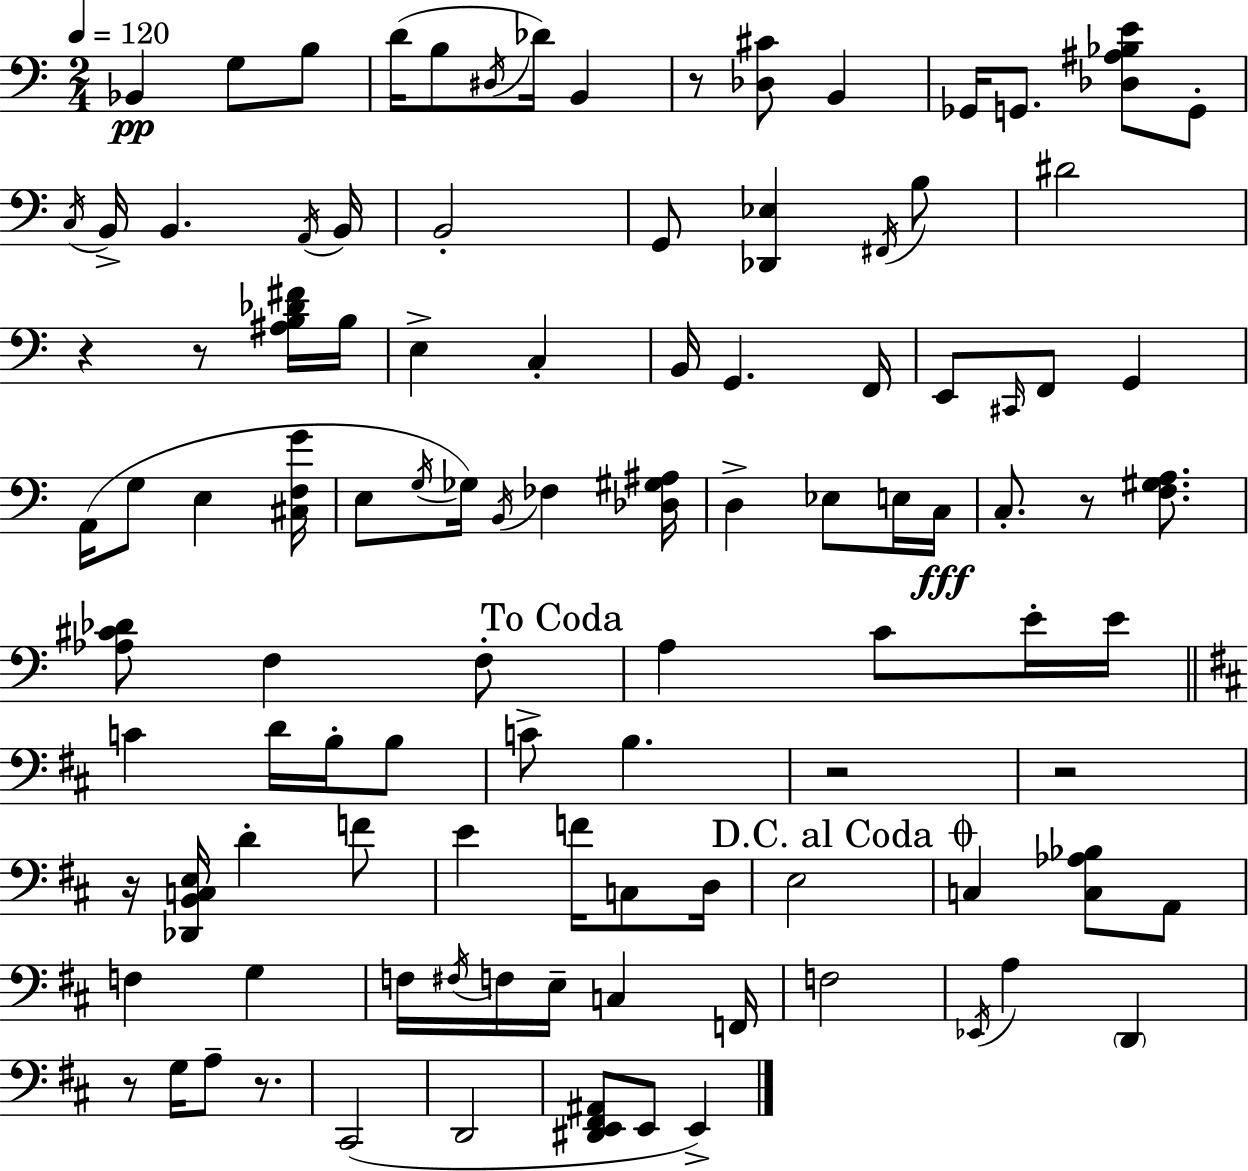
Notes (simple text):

Bb2/q G3/e B3/e D4/s B3/e {D#3/s} Db4/s B2/q R/e [Db3,C#4]/e B2/q Gb2/s G2/e. [Db3,A#3,Bb3,E4]/e G2/e {C3/s} B2/s B2/q. {A2/s} B2/s B2/h G2/e [Db2,Eb3]/q {F#2/s} B3/e D#4/h R/q R/e [A#3,B3,Db4,F#4]/s B3/s E3/q C3/q B2/s G2/q. F2/s E2/e {C#2/s} F2/e G2/q A2/s G3/e E3/q [C#3,F3,G4]/s E3/e {G3/s} Gb3/s {B2/s} Fb3/q [Db3,G#3,A#3]/s D3/q Eb3/e E3/s C3/s C3/e. R/e [F3,G#3,A3]/e. [Ab3,C#4,Db4]/e F3/q F3/e A3/q C4/e E4/s E4/s C4/q D4/s B3/s B3/e C4/e B3/q. R/h R/h R/s [Db2,B2,C3,E3]/s D4/q F4/e E4/q F4/s C3/e D3/s E3/h C3/q [C3,Ab3,Bb3]/e A2/e F3/q G3/q F3/s {F#3/s} F3/s E3/s C3/q F2/s F3/h {Eb2/s} A3/q D2/q R/e G3/s A3/e R/e. C#2/h D2/h [D#2,E2,F#2,A#2]/e E2/e E2/q